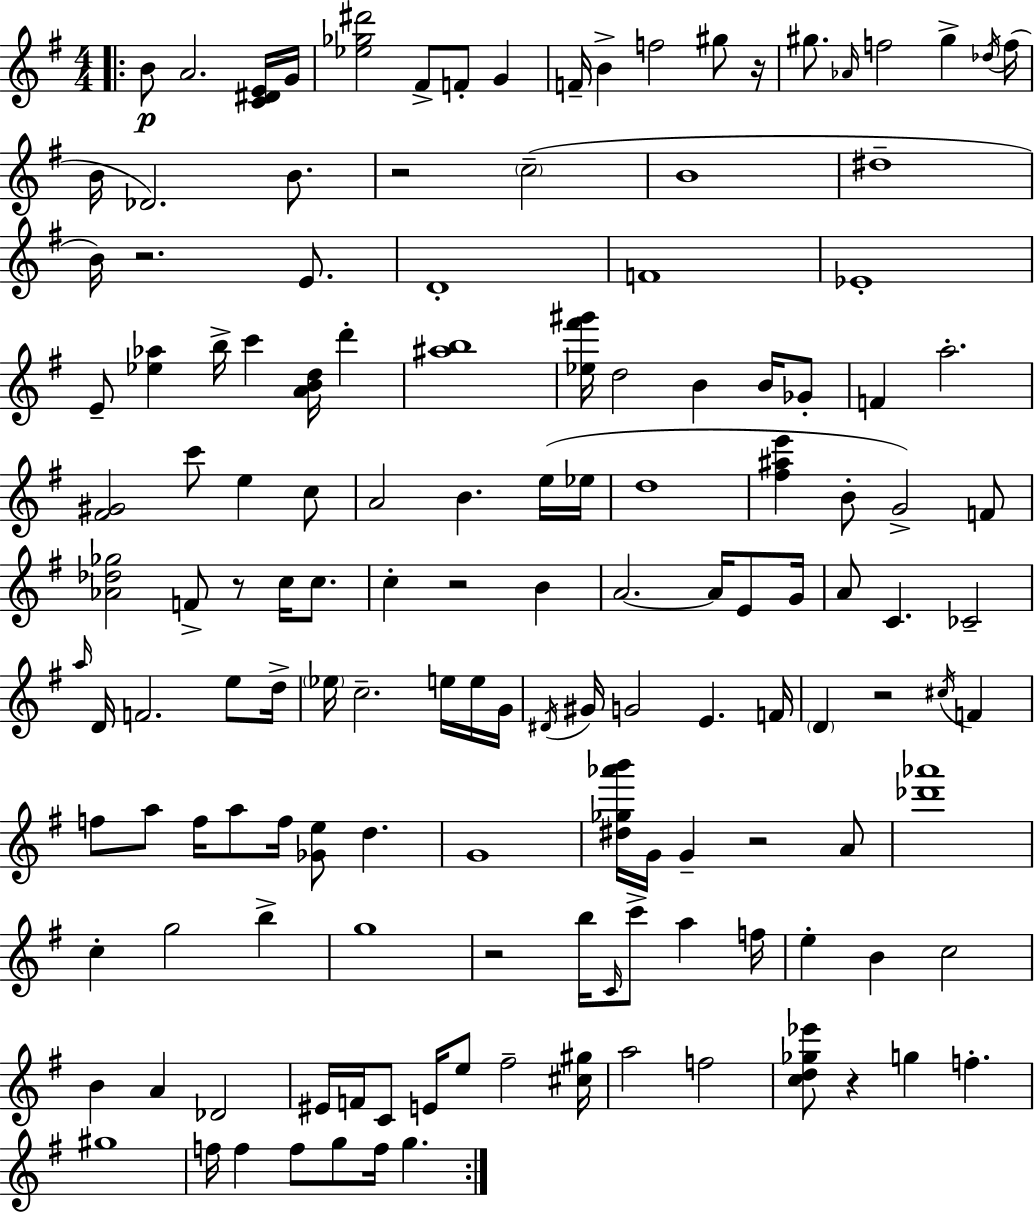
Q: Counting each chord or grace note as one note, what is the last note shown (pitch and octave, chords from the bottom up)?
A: G5